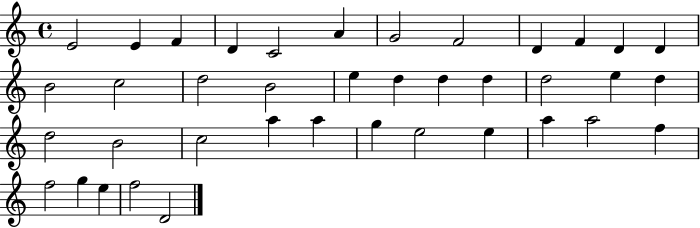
E4/h E4/q F4/q D4/q C4/h A4/q G4/h F4/h D4/q F4/q D4/q D4/q B4/h C5/h D5/h B4/h E5/q D5/q D5/q D5/q D5/h E5/q D5/q D5/h B4/h C5/h A5/q A5/q G5/q E5/h E5/q A5/q A5/h F5/q F5/h G5/q E5/q F5/h D4/h